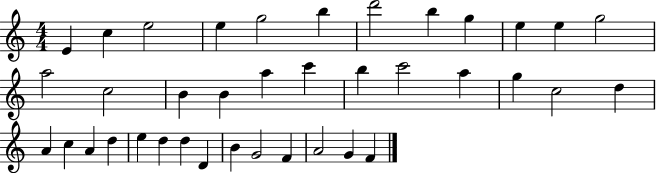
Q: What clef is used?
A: treble